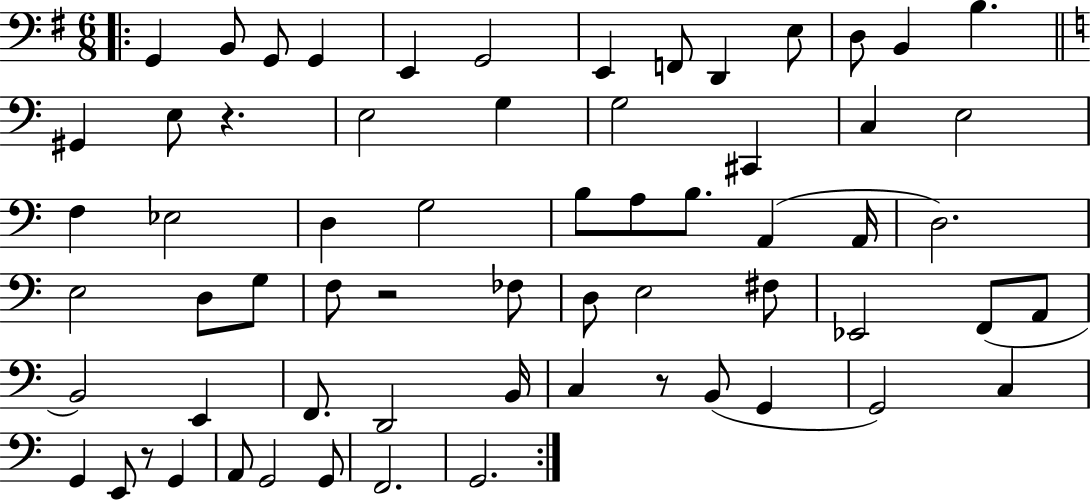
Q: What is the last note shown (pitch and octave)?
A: G2